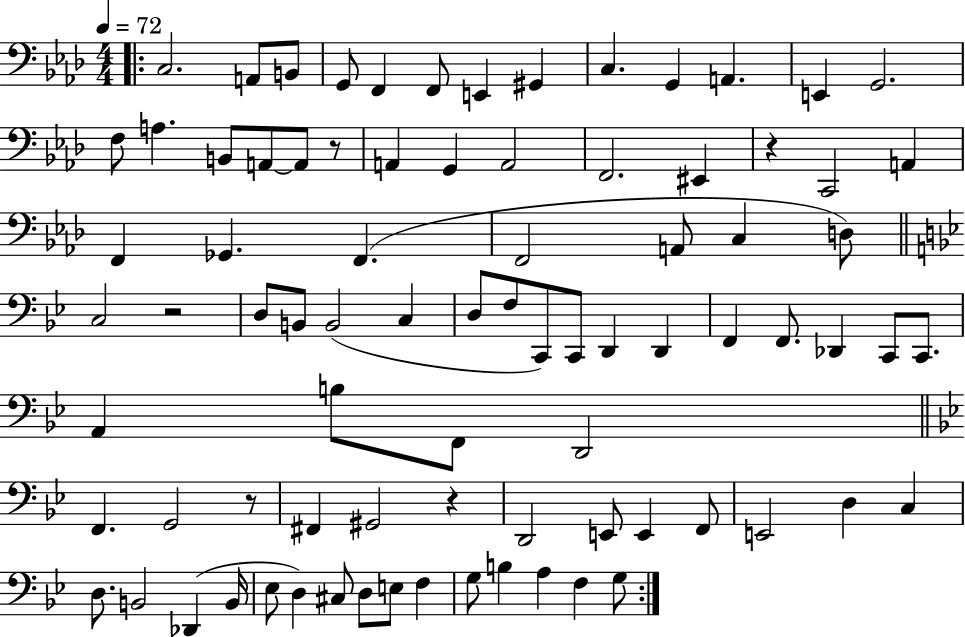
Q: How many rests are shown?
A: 5